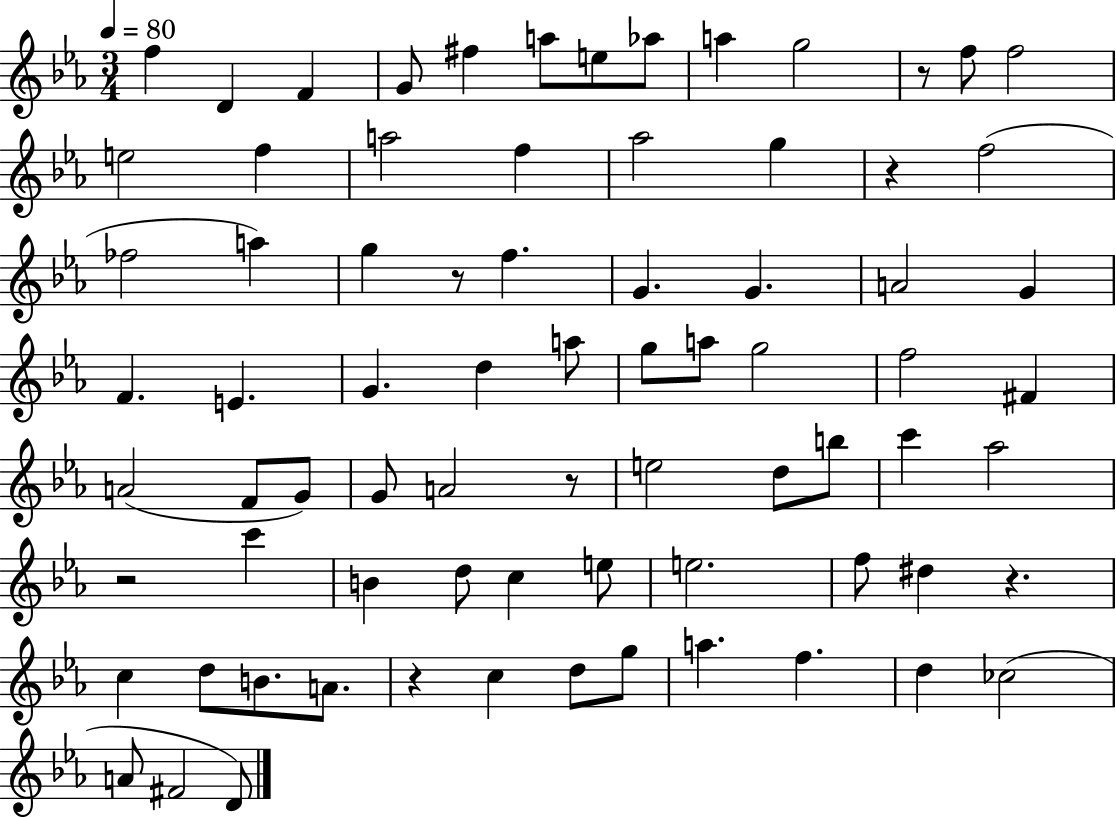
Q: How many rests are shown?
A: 7